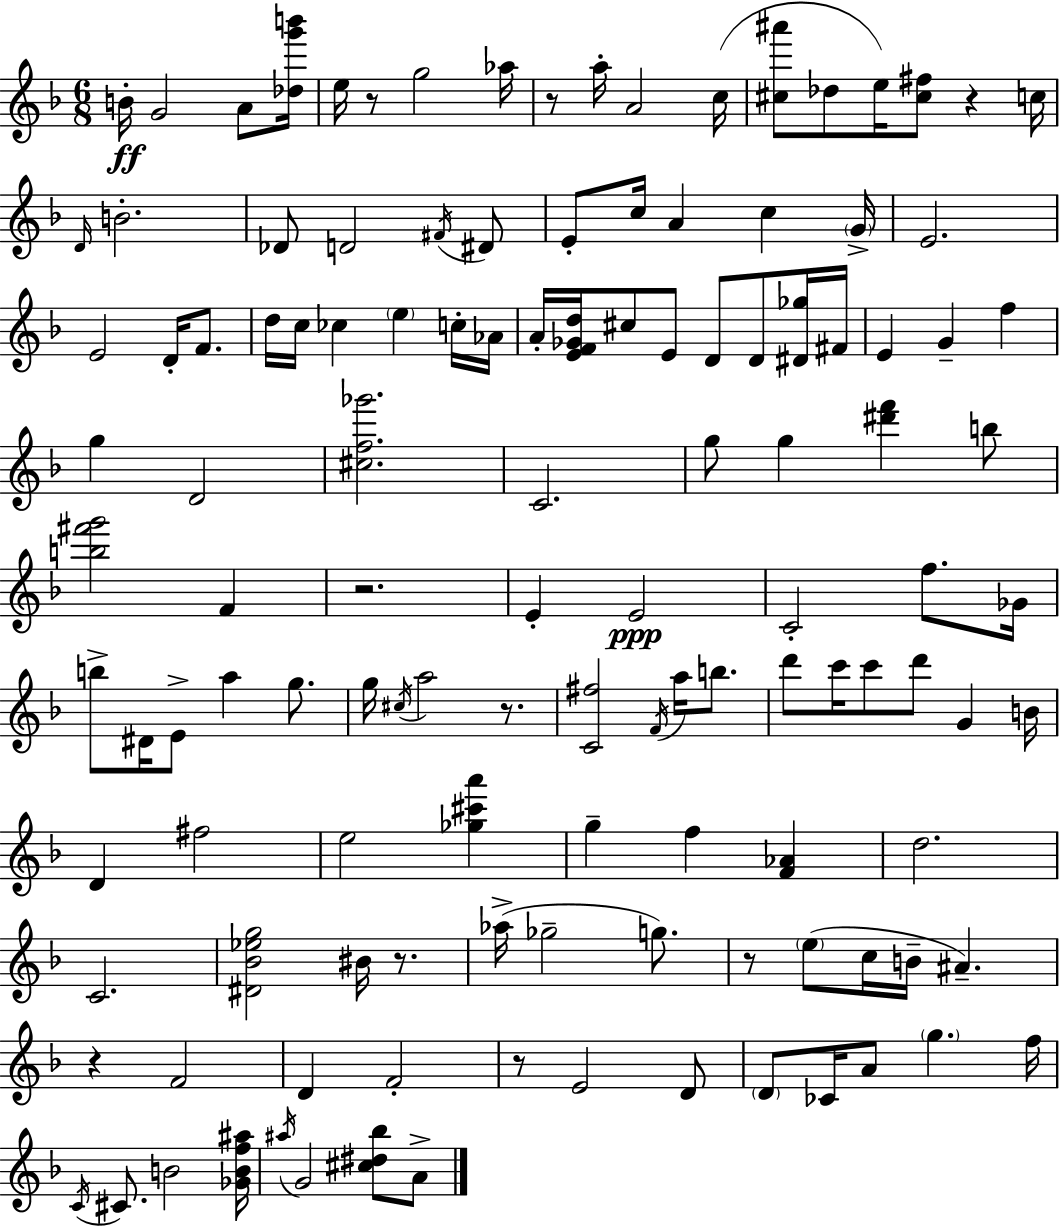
B4/s G4/h A4/e [Db5,G6,B6]/s E5/s R/e G5/h Ab5/s R/e A5/s A4/h C5/s [C#5,A#6]/e Db5/e E5/s [C#5,F#5]/e R/q C5/s {D4/s} B4/h. Db4/e D4/h {F#4/s} D#4/e E4/e C5/s A4/q C5/q G4/s E4/h. E4/h D4/s F4/e. D5/s C5/s Cb5/q E5/q C5/s Ab4/s A4/s [E4,F4,Gb4,D5]/s C#5/e E4/e D4/e D4/e [D#4,Gb5]/s F#4/s E4/q G4/q F5/q G5/q D4/h [C#5,F5,Gb6]/h. C4/h. G5/e G5/q [D#6,F6]/q B5/e [B5,F#6,G6]/h F4/q R/h. E4/q E4/h C4/h F5/e. Gb4/s B5/e D#4/s E4/e A5/q G5/e. G5/s {C#5/s} A5/h R/e. [C4,F#5]/h {F4/s} A5/s B5/e. D6/e C6/s C6/e D6/e G4/q B4/s D4/q F#5/h E5/h [Gb5,C#6,A6]/q G5/q F5/q [F4,Ab4]/q D5/h. C4/h. [D#4,Bb4,Eb5,G5]/h B#4/s R/e. Ab5/s Gb5/h G5/e. R/e E5/e C5/s B4/s A#4/q. R/q F4/h D4/q F4/h R/e E4/h D4/e D4/e Cb4/s A4/e G5/q. F5/s {C4/s} C#4/e. B4/h [Gb4,B4,F5,A#5]/s {A#5/s} G4/h [C#5,D#5,Bb5]/e A4/e